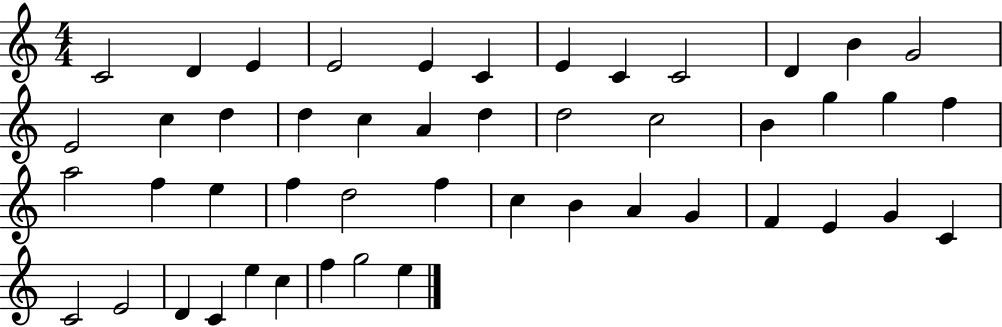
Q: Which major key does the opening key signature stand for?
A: C major